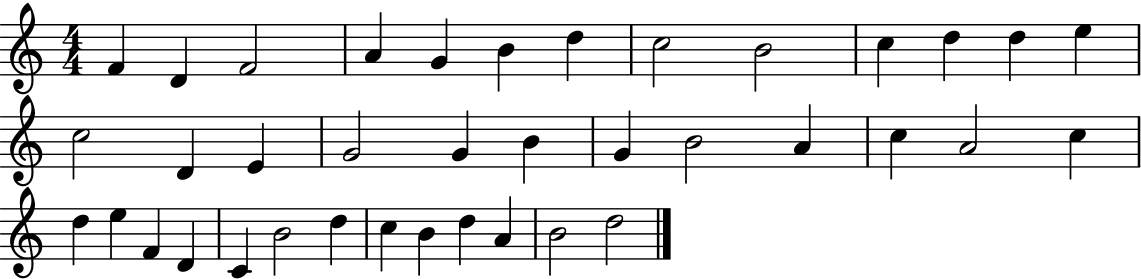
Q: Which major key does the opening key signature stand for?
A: C major